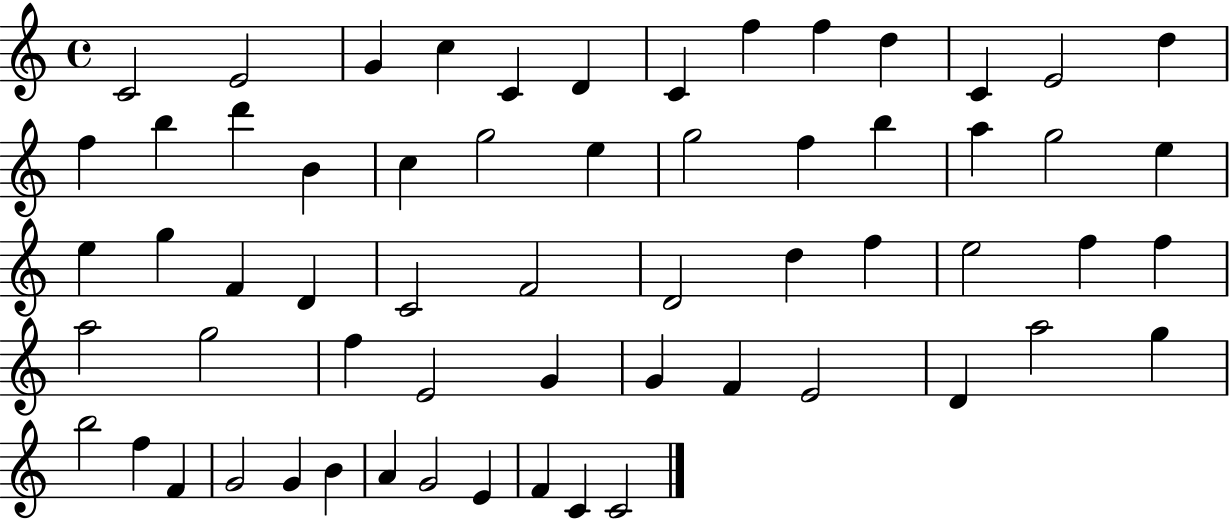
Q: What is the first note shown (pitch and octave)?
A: C4